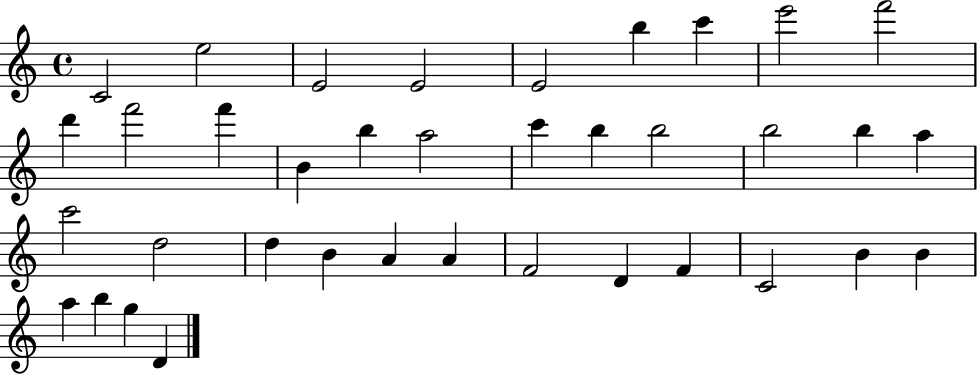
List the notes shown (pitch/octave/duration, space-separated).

C4/h E5/h E4/h E4/h E4/h B5/q C6/q E6/h F6/h D6/q F6/h F6/q B4/q B5/q A5/h C6/q B5/q B5/h B5/h B5/q A5/q C6/h D5/h D5/q B4/q A4/q A4/q F4/h D4/q F4/q C4/h B4/q B4/q A5/q B5/q G5/q D4/q